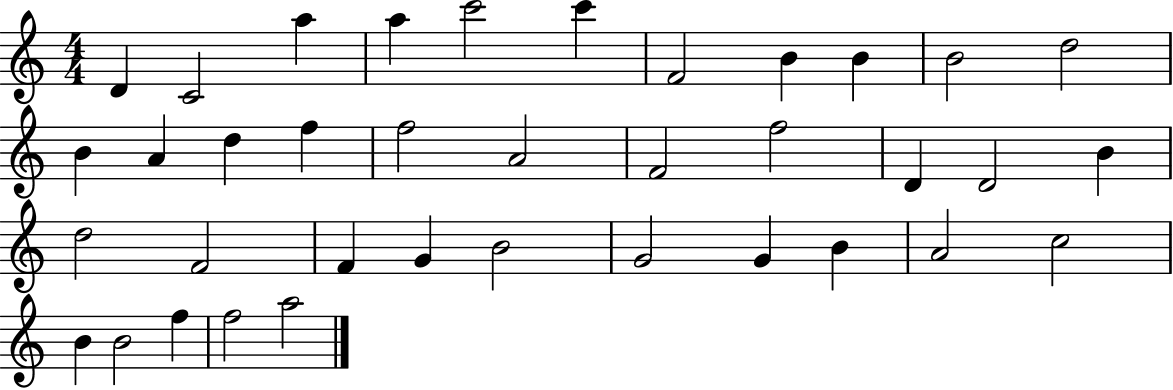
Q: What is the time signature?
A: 4/4